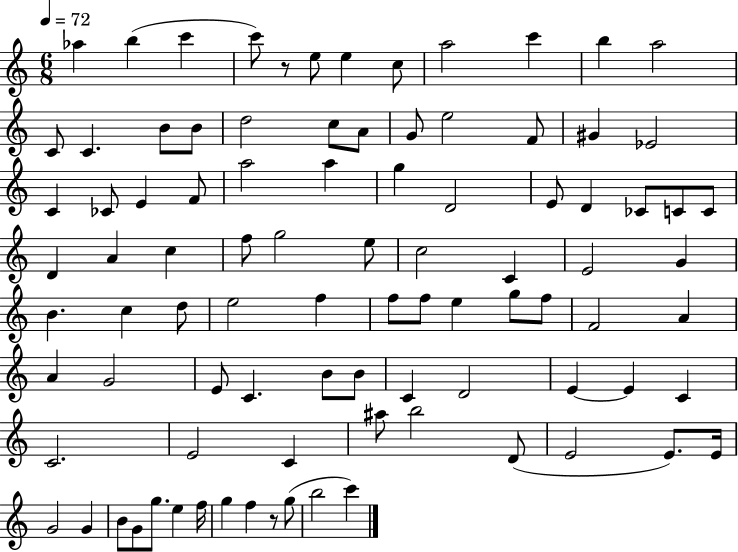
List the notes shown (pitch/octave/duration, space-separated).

Ab5/q B5/q C6/q C6/e R/e E5/e E5/q C5/e A5/h C6/q B5/q A5/h C4/e C4/q. B4/e B4/e D5/h C5/e A4/e G4/e E5/h F4/e G#4/q Eb4/h C4/q Cb4/e E4/q F4/e A5/h A5/q G5/q D4/h E4/e D4/q Cb4/e C4/e C4/e D4/q A4/q C5/q F5/e G5/h E5/e C5/h C4/q E4/h G4/q B4/q. C5/q D5/e E5/h F5/q F5/e F5/e E5/q G5/e F5/e F4/h A4/q A4/q G4/h E4/e C4/q. B4/e B4/e C4/q D4/h E4/q E4/q C4/q C4/h. E4/h C4/q A#5/e B5/h D4/e E4/h E4/e. E4/s G4/h G4/q B4/e G4/e G5/e. E5/q F5/s G5/q F5/q R/e G5/e B5/h C6/q